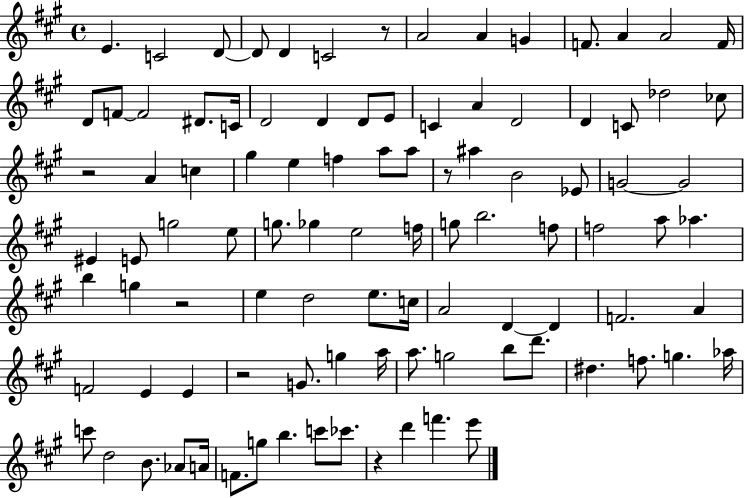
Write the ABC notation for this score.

X:1
T:
M:C
L:1/8
K:A
E3 =C4 D- | D D2 =C4 z | A4 A2 =G2 | =F3/2 A2 A4 =F/2 |
D =F- =F4 ^D3/2 =C/2 | D4 D2 D E | =C2 A2 D4 | D2 =C _d4 _c |
z4 A2 =c2 | g2 e2 =f2 a a | z ^a2 B4 _E | =G4- =G4 |
^E2 =E =g4 =e | =g3/2 _g2 e4 =f/2 | =g b6 =f | =f4 a _a3 |
b2 =g2 z4 | e2 d4 e3/2 =c/2 | A4 D2- D2 | =F6 A2 |
=F4 E2 E2 | z4 =G3/2 =g2 a/2 | a3/2 =g4 b d'3/2 | ^d3 =f3/2 =g3 _a/2 |
=c' d4 B3/2 _A =A/2 | =F3/2 =g b3 =c' _c'3/2 | z2 d'2 =f'3 e' |]